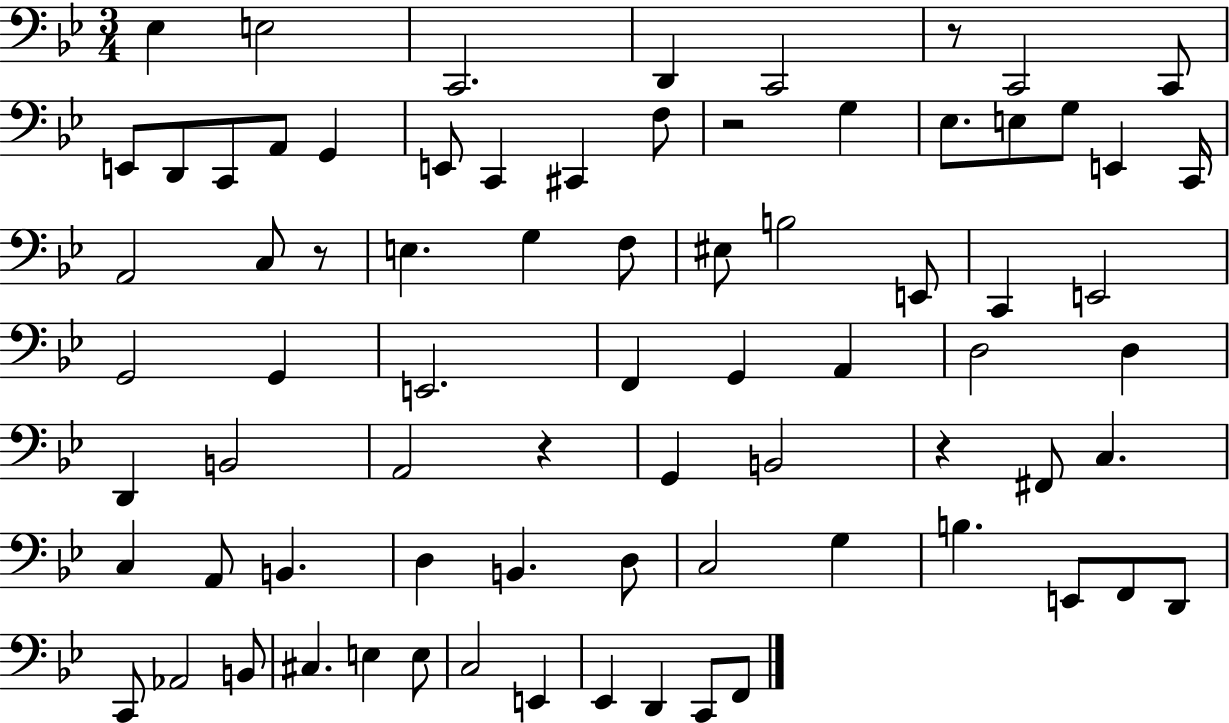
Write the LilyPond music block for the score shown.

{
  \clef bass
  \numericTimeSignature
  \time 3/4
  \key bes \major
  ees4 e2 | c,2. | d,4 c,2 | r8 c,2 c,8 | \break e,8 d,8 c,8 a,8 g,4 | e,8 c,4 cis,4 f8 | r2 g4 | ees8. e8 g8 e,4 c,16 | \break a,2 c8 r8 | e4. g4 f8 | eis8 b2 e,8 | c,4 e,2 | \break g,2 g,4 | e,2. | f,4 g,4 a,4 | d2 d4 | \break d,4 b,2 | a,2 r4 | g,4 b,2 | r4 fis,8 c4. | \break c4 a,8 b,4. | d4 b,4. d8 | c2 g4 | b4. e,8 f,8 d,8 | \break c,8 aes,2 b,8 | cis4. e4 e8 | c2 e,4 | ees,4 d,4 c,8 f,8 | \break \bar "|."
}